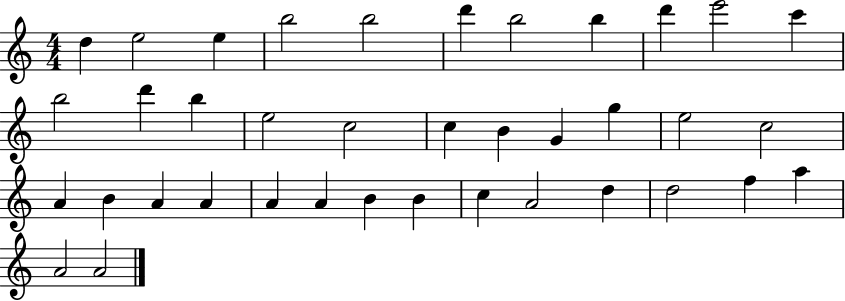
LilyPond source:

{
  \clef treble
  \numericTimeSignature
  \time 4/4
  \key c \major
  d''4 e''2 e''4 | b''2 b''2 | d'''4 b''2 b''4 | d'''4 e'''2 c'''4 | \break b''2 d'''4 b''4 | e''2 c''2 | c''4 b'4 g'4 g''4 | e''2 c''2 | \break a'4 b'4 a'4 a'4 | a'4 a'4 b'4 b'4 | c''4 a'2 d''4 | d''2 f''4 a''4 | \break a'2 a'2 | \bar "|."
}